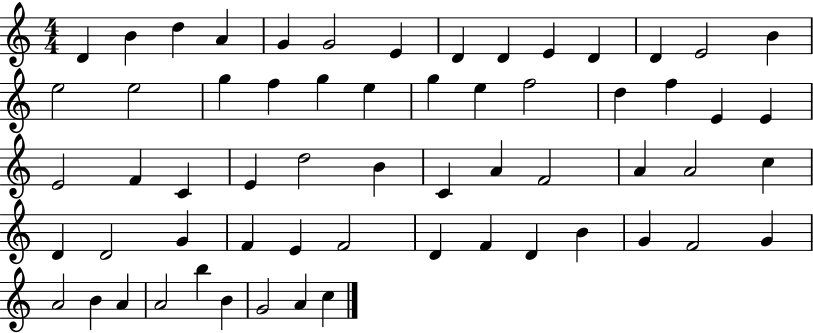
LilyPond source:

{
  \clef treble
  \numericTimeSignature
  \time 4/4
  \key c \major
  d'4 b'4 d''4 a'4 | g'4 g'2 e'4 | d'4 d'4 e'4 d'4 | d'4 e'2 b'4 | \break e''2 e''2 | g''4 f''4 g''4 e''4 | g''4 e''4 f''2 | d''4 f''4 e'4 e'4 | \break e'2 f'4 c'4 | e'4 d''2 b'4 | c'4 a'4 f'2 | a'4 a'2 c''4 | \break d'4 d'2 g'4 | f'4 e'4 f'2 | d'4 f'4 d'4 b'4 | g'4 f'2 g'4 | \break a'2 b'4 a'4 | a'2 b''4 b'4 | g'2 a'4 c''4 | \bar "|."
}